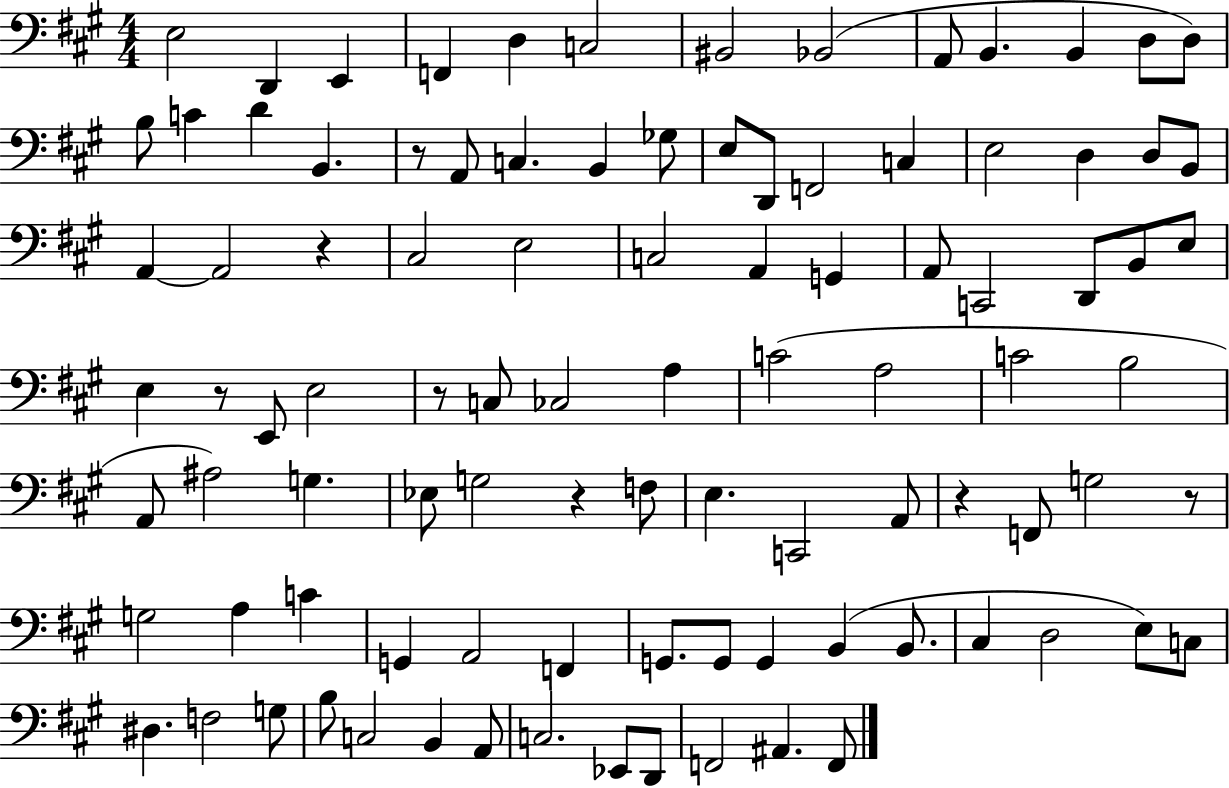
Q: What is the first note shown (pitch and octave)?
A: E3